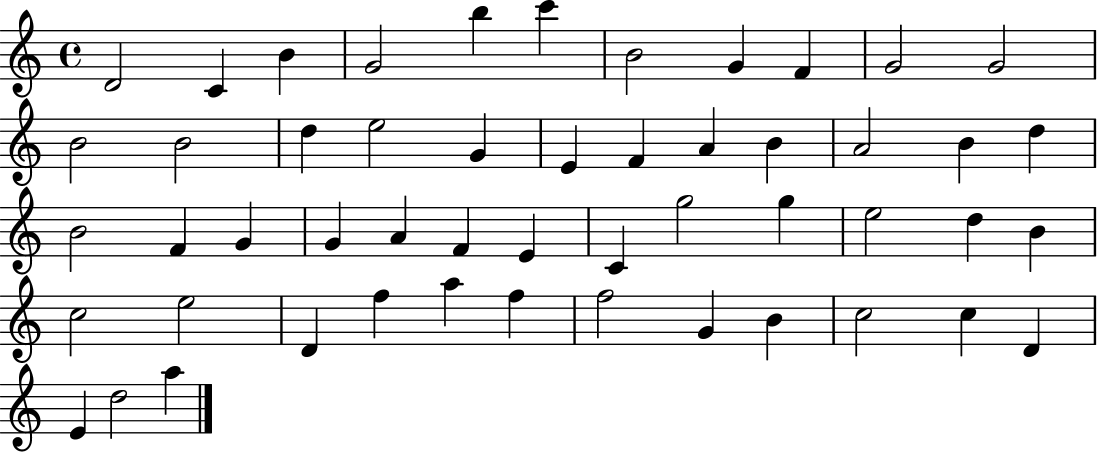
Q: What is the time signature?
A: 4/4